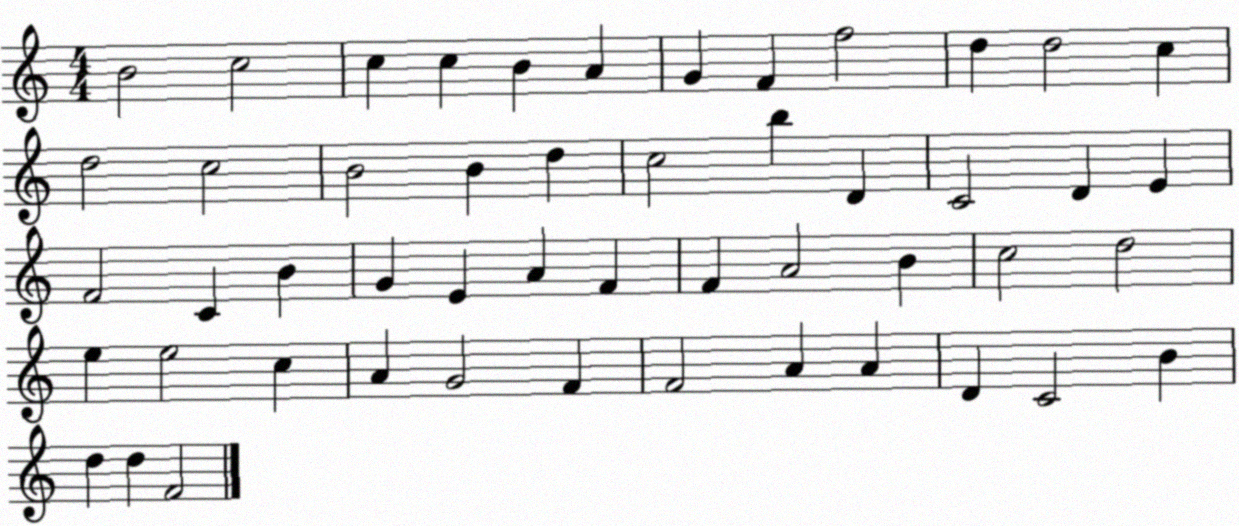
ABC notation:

X:1
T:
M:4/4
L:1/8
K:C
B4 c4 | c2 c2 B2 A2 | G2 F2 f4 | d2 d4 c2 |
d4 c4 | B4 B2 d2 | c4 b2 D2 | C4 D2 E2 |
F4 C2 B2 | G2 E2 A2 F2 | F2 A4 B2 | c4 d4 |
e2 e4 c2 | A2 G4 F2 | F4 A2 A2 | D2 C4 B2 |
d2 d2 F4 |]